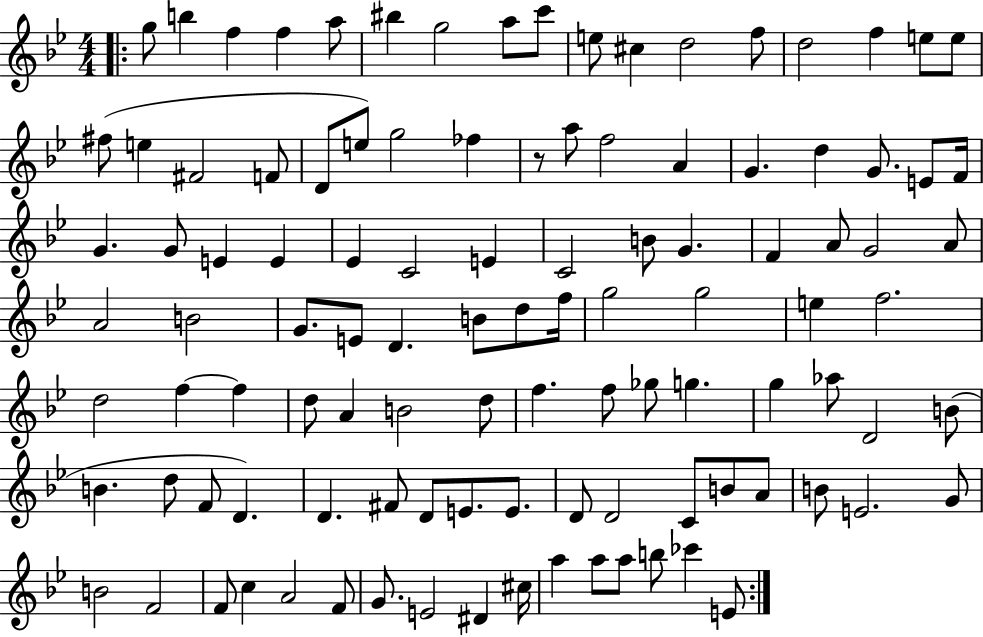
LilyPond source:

{
  \clef treble
  \numericTimeSignature
  \time 4/4
  \key bes \major
  \repeat volta 2 { \bar ".|:" g''8 b''4 f''4 f''4 a''8 | bis''4 g''2 a''8 c'''8 | e''8 cis''4 d''2 f''8 | d''2 f''4 e''8 e''8 | \break fis''8( e''4 fis'2 f'8 | d'8 e''8) g''2 fes''4 | r8 a''8 f''2 a'4 | g'4. d''4 g'8. e'8 f'16 | \break g'4. g'8 e'4 e'4 | ees'4 c'2 e'4 | c'2 b'8 g'4. | f'4 a'8 g'2 a'8 | \break a'2 b'2 | g'8. e'8 d'4. b'8 d''8 f''16 | g''2 g''2 | e''4 f''2. | \break d''2 f''4~ f''4 | d''8 a'4 b'2 d''8 | f''4. f''8 ges''8 g''4. | g''4 aes''8 d'2 b'8( | \break b'4. d''8 f'8 d'4.) | d'4. fis'8 d'8 e'8. e'8. | d'8 d'2 c'8 b'8 a'8 | b'8 e'2. g'8 | \break b'2 f'2 | f'8 c''4 a'2 f'8 | g'8. e'2 dis'4 cis''16 | a''4 a''8 a''8 b''8 ces'''4 e'8 | \break }
}